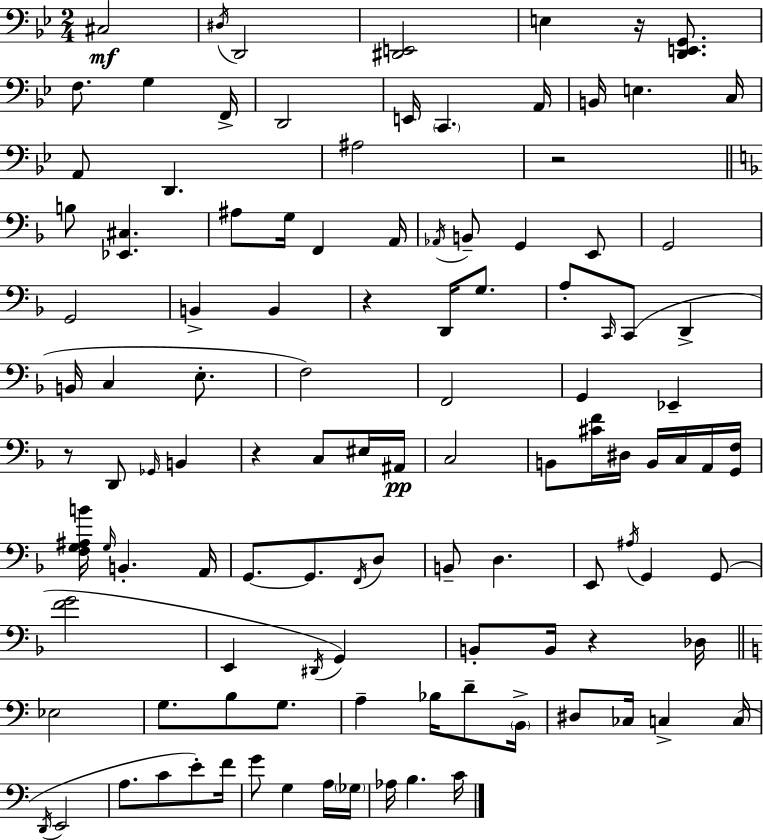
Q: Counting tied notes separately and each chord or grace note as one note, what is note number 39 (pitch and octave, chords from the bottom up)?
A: D2